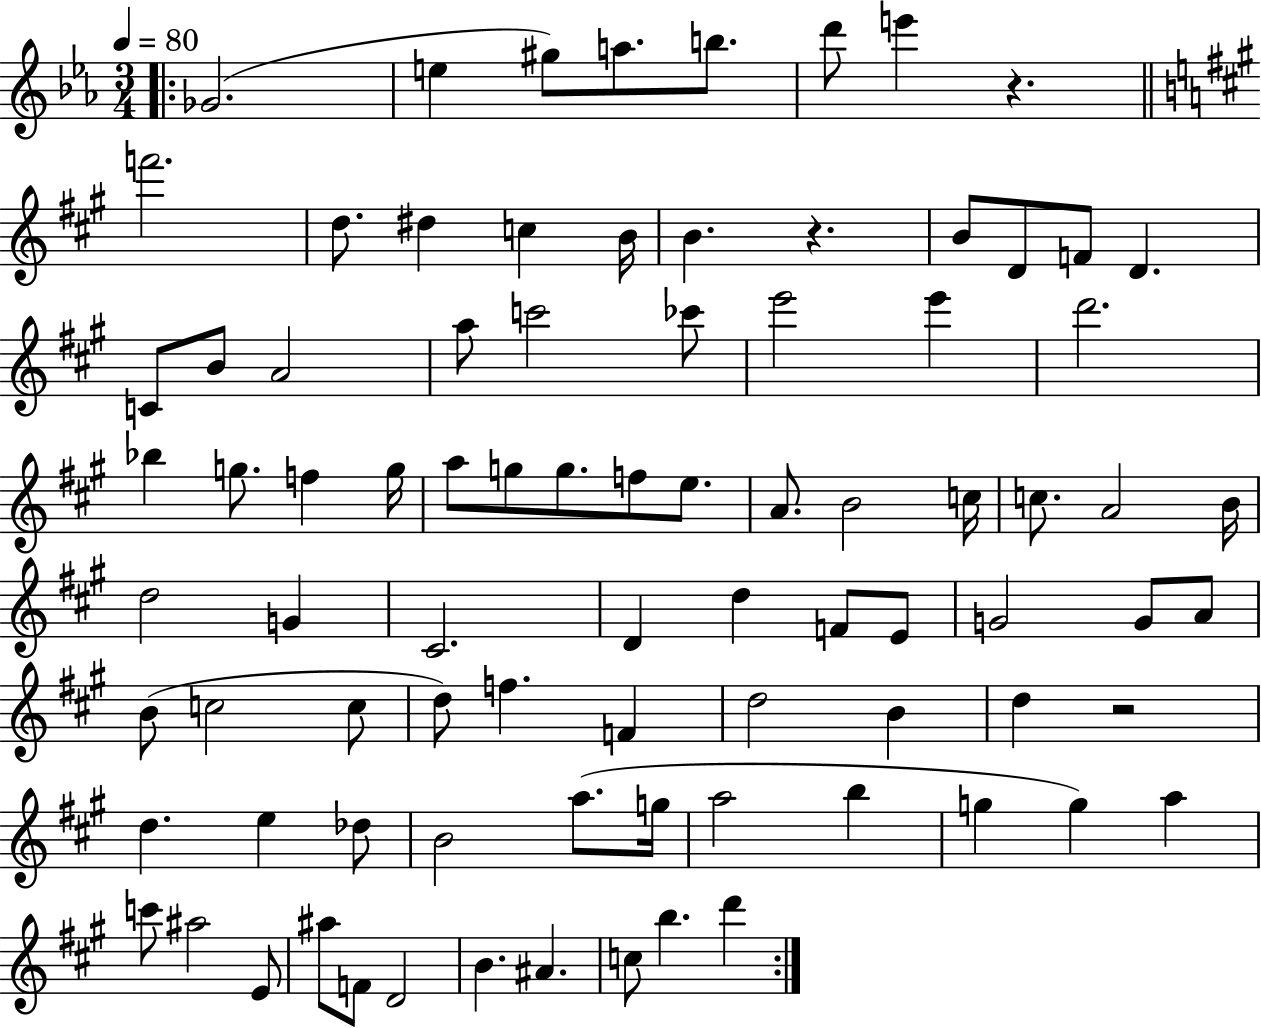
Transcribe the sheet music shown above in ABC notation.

X:1
T:
M:3/4
L:1/8
Q:1/4=80
K:Eb
|: (_G6 | =e2 ^g) =a3/2 =b3/2 | d' =e'2 z3 ||
K:A
=f'6 | d3/2 ^d2 =c2 B/2 | B3 z3 | B D =F D3 |
=C B A4 | a =c'4 _c' | e'4 e'2 | d'6 |
_b2 =g3/2 =f2 =g/2 | a =g =g3/2 =f e3/2 | A3/2 B4 =c/2 | =c3/2 A4 B/2 |
d4 =G2 | C6 | D2 d2 =F E | =G4 =G A |
(B =c4 =c | d) =f3 =F2 | d4 B2 | d2 z4 |
d3 e2 _d | B4 (a3/2 =g/2 | a4 b2 | =g2 =g2) a2 |
=c' ^a4 E | ^a =F D4 | B3 ^A3 | =c b3 d'2 :|